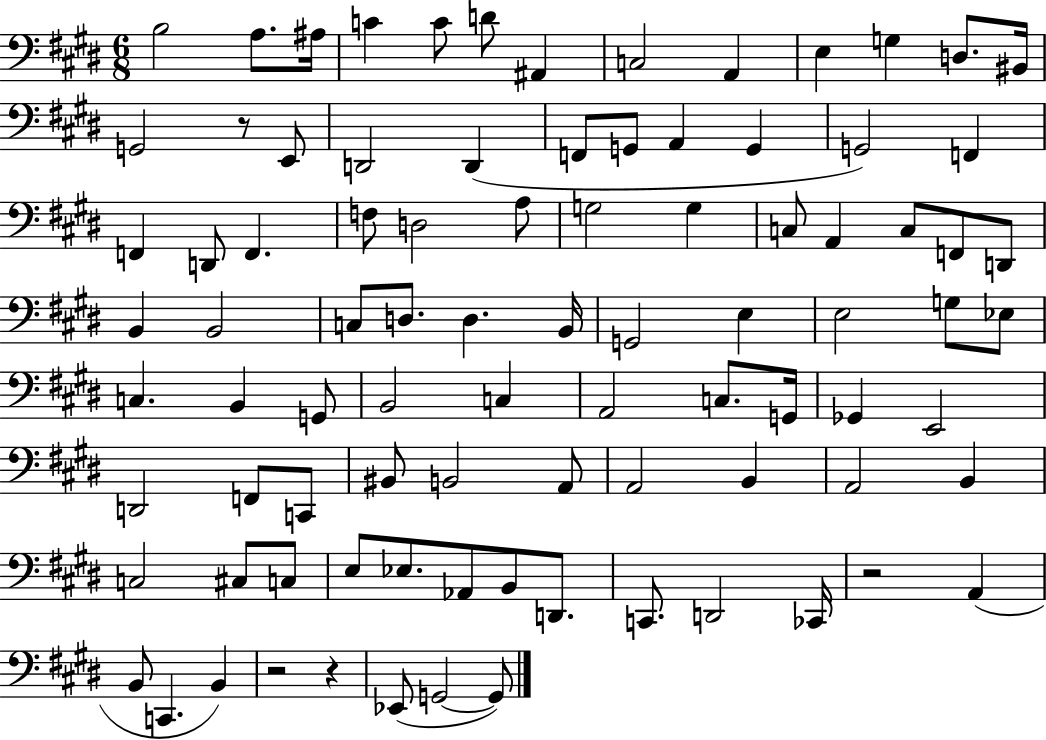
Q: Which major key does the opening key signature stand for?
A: E major